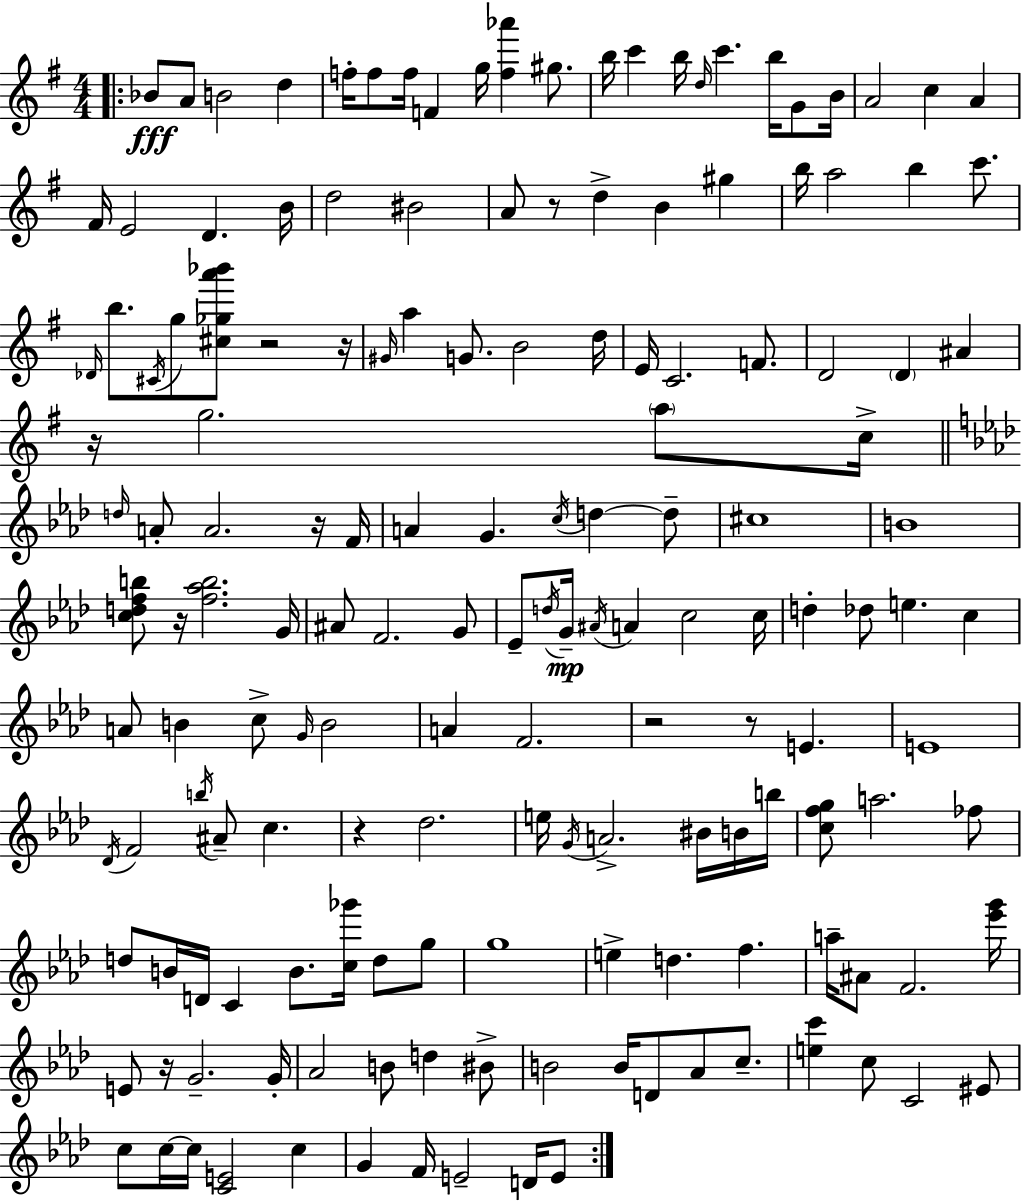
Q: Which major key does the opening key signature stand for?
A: G major